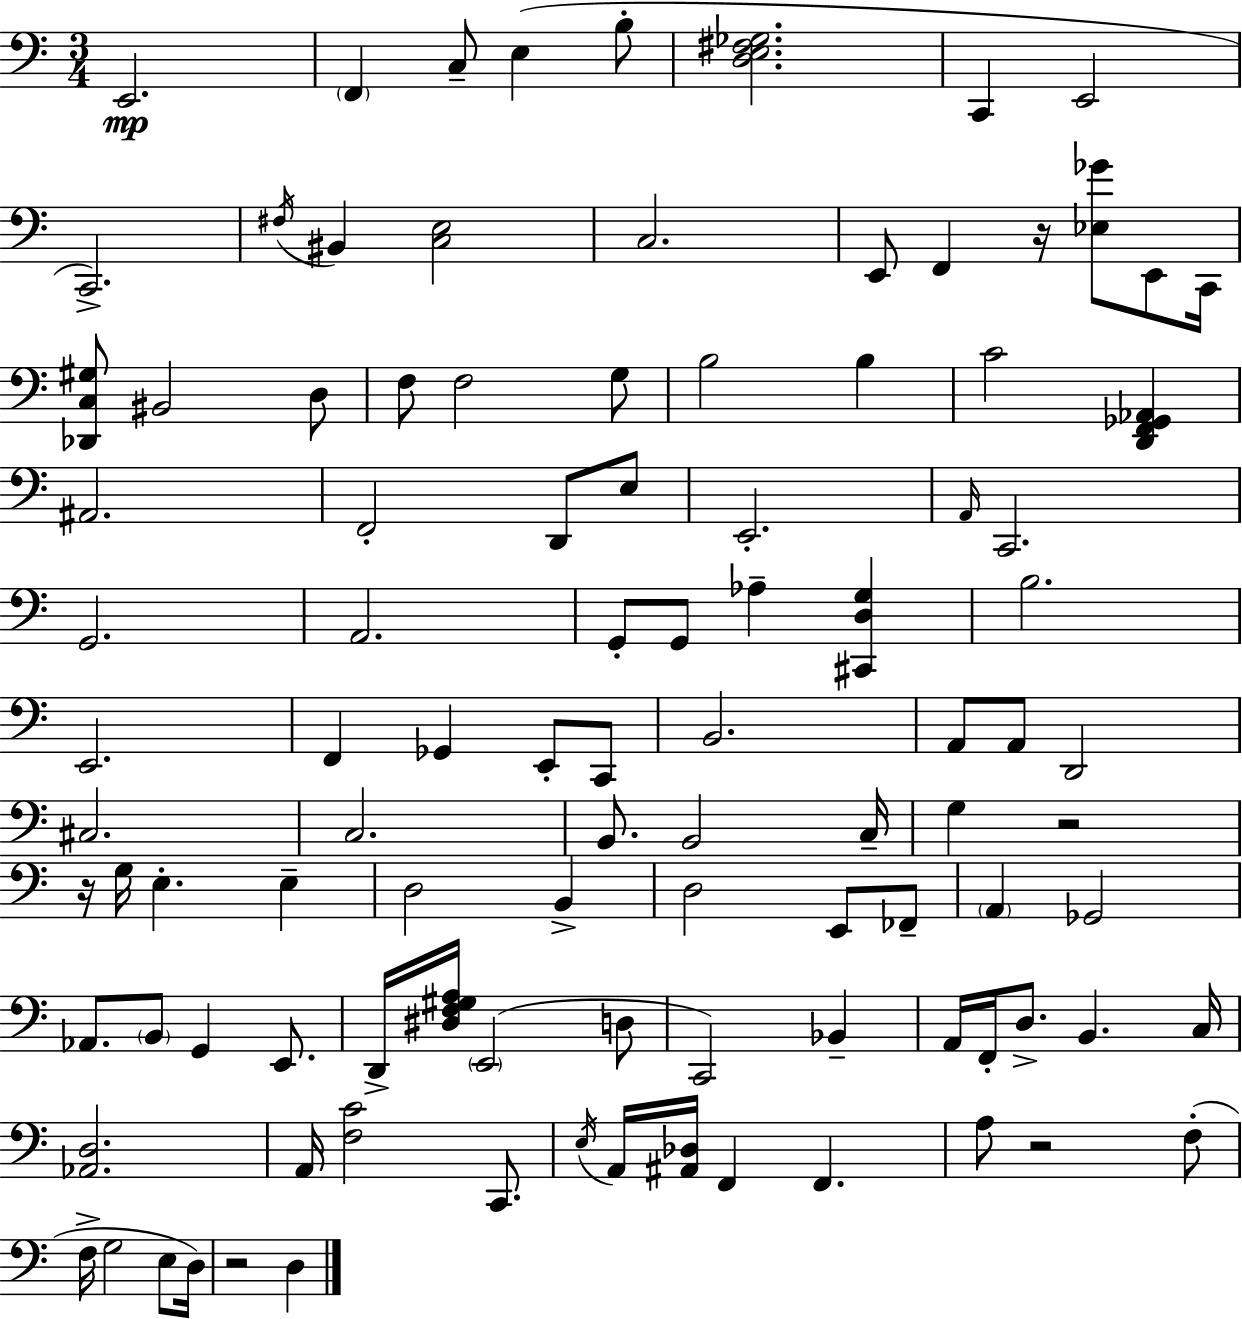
{
  \clef bass
  \numericTimeSignature
  \time 3/4
  \key a \minor
  e,2.\mp | \parenthesize f,4 c8-- e4( b8-. | <d e fis ges>2. | c,4 e,2 | \break c,2.->) | \acciaccatura { fis16 } bis,4 <c e>2 | c2. | e,8 f,4 r16 <ees ges'>8 e,8 c,16 | \break <des, c gis>8 bis,2 d8 | f8 f2 g8 | b2 b4 | c'2 <d, f, ges, aes,>4 | \break ais,2. | f,2-. d,8 e8 | e,2.-. | \grace { a,16 } c,2. | \break g,2. | a,2. | g,8-. g,8 aes4-- <cis, d g>4 | b2. | \break e,2. | f,4 ges,4 e,8-. c,8 | b,2. | a,8 a,8 d,2 | \break cis2. | c2. | b,8. b,2 c16-- | g4 r2 | \break r16 g16 e4.-. e4-- | d2 b,4-> | d2 e,8 fes,8-- | \parenthesize a,4 ges,2 | \break aes,8. \parenthesize b,8 g,4 e,8. | d,16-> <dis f gis a>16 \parenthesize e,2( d8 | c,2) bes,4-- | a,16 f,16-. d8.-> b,4. c16 | \break <aes, d>2. | a,16 <f c'>2 c,8. | \acciaccatura { e16 } a,16 <ais, des>16 f,4 f,4. | a8 r2 f8-.( | \break f16-> g2 e8 d16) | r2 d4 | \bar "|."
}